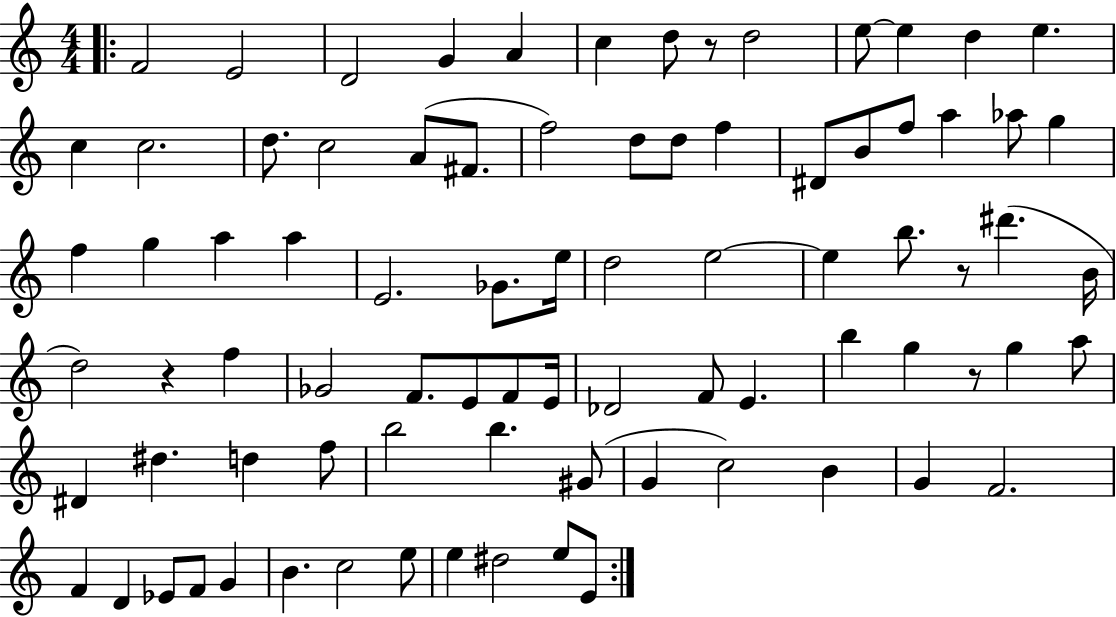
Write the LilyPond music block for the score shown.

{
  \clef treble
  \numericTimeSignature
  \time 4/4
  \key c \major
  \repeat volta 2 { \bar ".|:" f'2 e'2 | d'2 g'4 a'4 | c''4 d''8 r8 d''2 | e''8~ e''4 d''4 e''4. | \break c''4 c''2. | d''8. c''2 a'8( fis'8. | f''2) d''8 d''8 f''4 | dis'8 b'8 f''8 a''4 aes''8 g''4 | \break f''4 g''4 a''4 a''4 | e'2. ges'8. e''16 | d''2 e''2~ | e''4 b''8. r8 dis'''4.( b'16 | \break d''2) r4 f''4 | ges'2 f'8. e'8 f'8 e'16 | des'2 f'8 e'4. | b''4 g''4 r8 g''4 a''8 | \break dis'4 dis''4. d''4 f''8 | b''2 b''4. gis'8( | g'4 c''2) b'4 | g'4 f'2. | \break f'4 d'4 ees'8 f'8 g'4 | b'4. c''2 e''8 | e''4 dis''2 e''8 e'8 | }
}